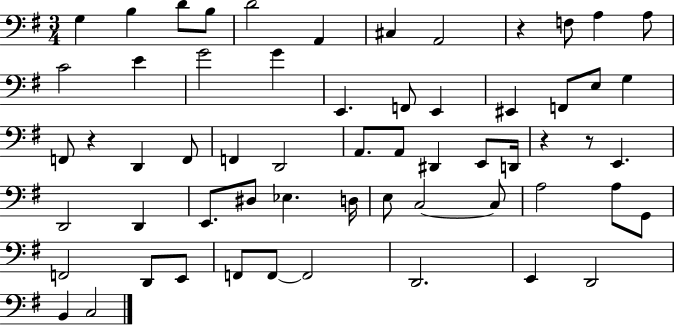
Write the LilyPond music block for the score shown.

{
  \clef bass
  \numericTimeSignature
  \time 3/4
  \key g \major
  g4 b4 d'8 b8 | d'2 a,4 | cis4 a,2 | r4 f8 a4 a8 | \break c'2 e'4 | g'2 g'4 | e,4. f,8 e,4 | eis,4 f,8 e8 g4 | \break f,8 r4 d,4 f,8 | f,4 d,2 | a,8. a,8 dis,4 e,8 d,16 | r4 r8 e,4. | \break d,2 d,4 | e,8. dis8 ees4. d16 | e8 c2~ c8 | a2 a8 g,8 | \break f,2 d,8 e,8 | f,8 f,8~ f,2 | d,2. | e,4 d,2 | \break b,4 c2 | \bar "|."
}